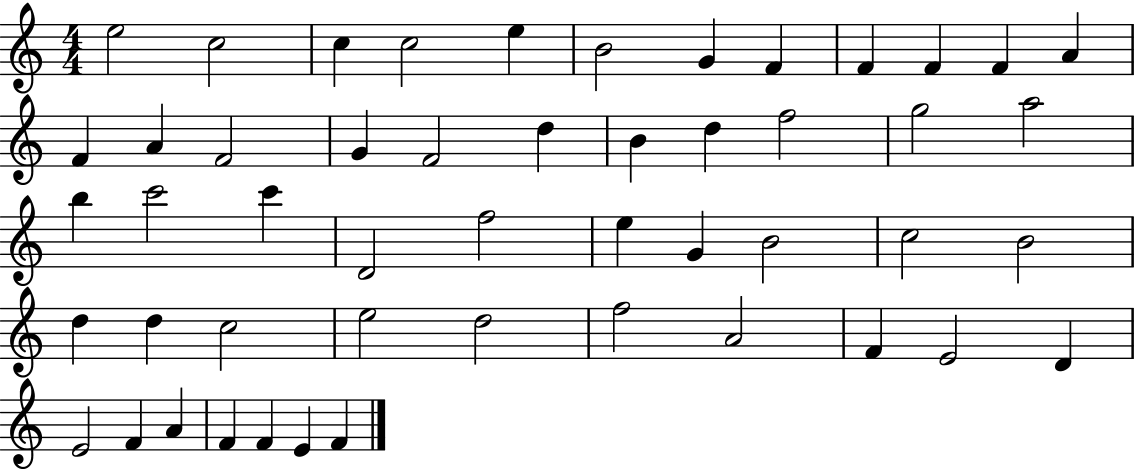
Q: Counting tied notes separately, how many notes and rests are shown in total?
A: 50